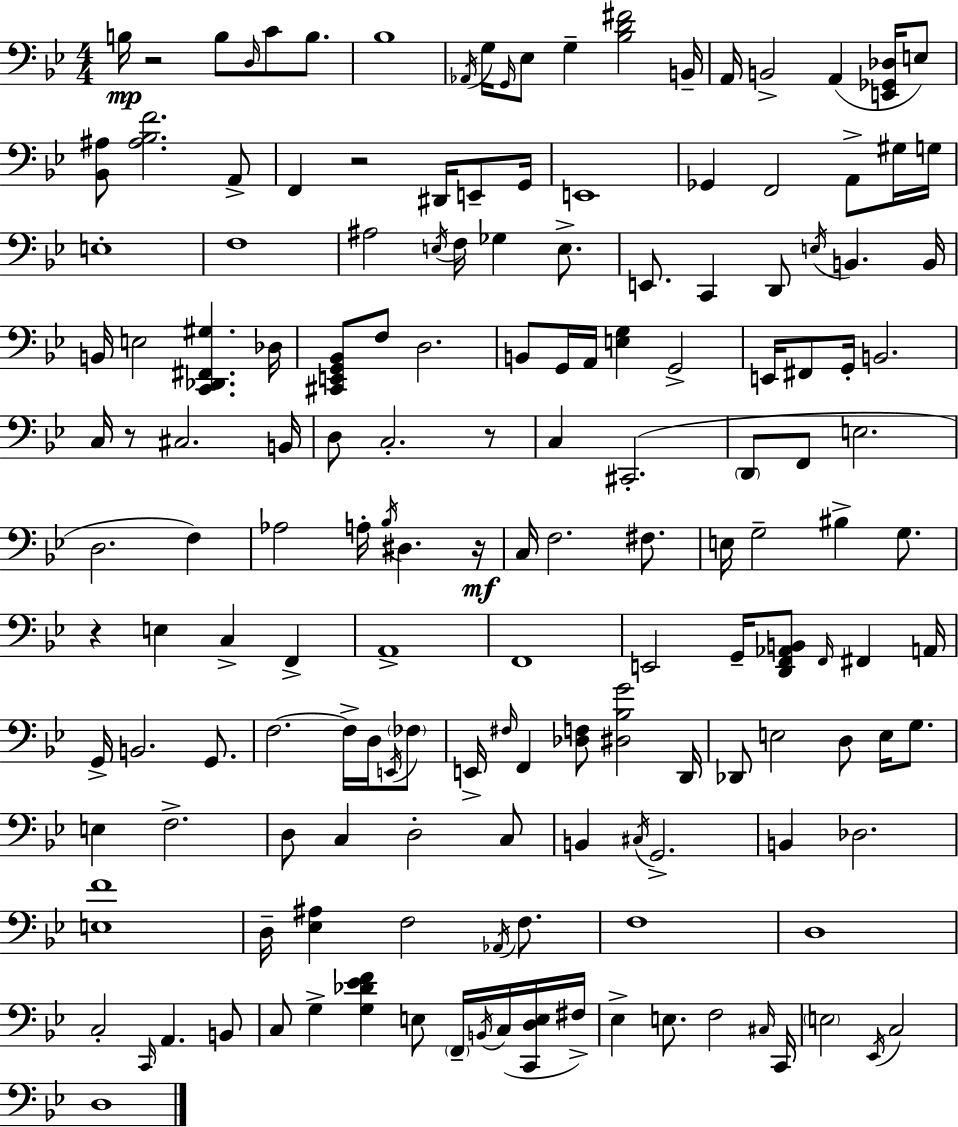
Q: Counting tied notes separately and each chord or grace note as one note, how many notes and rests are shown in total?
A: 160